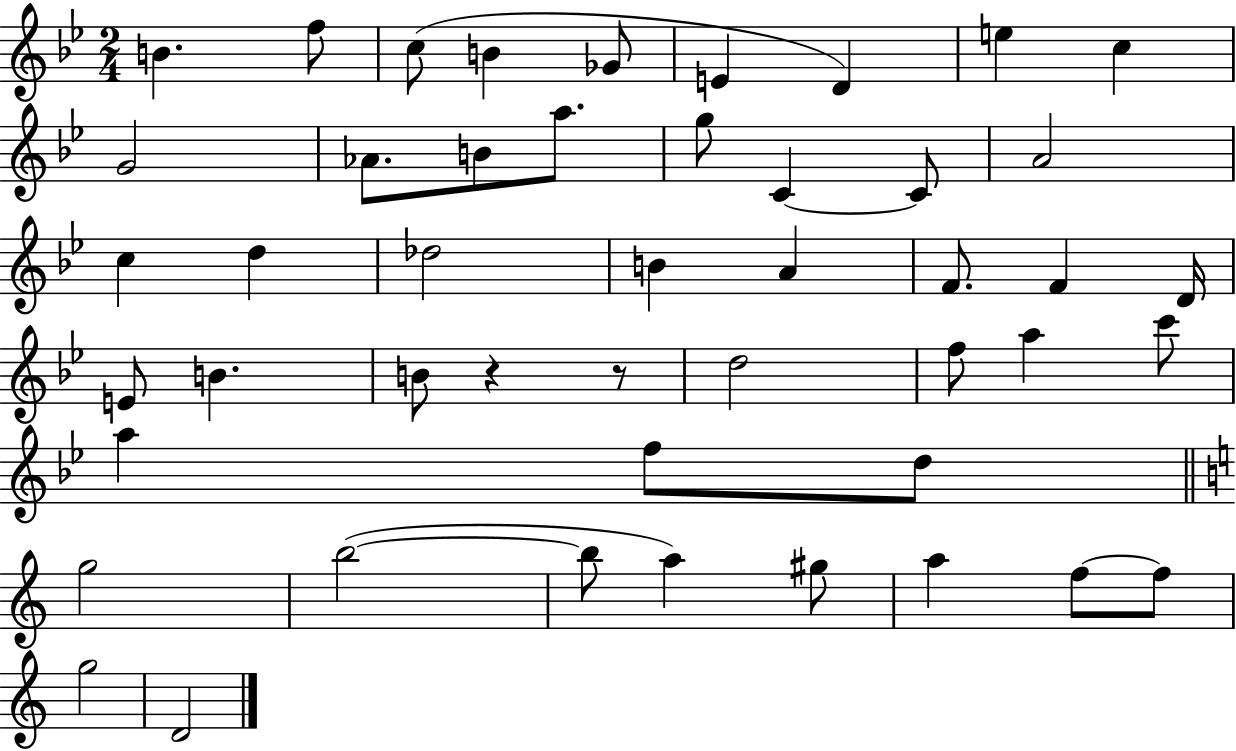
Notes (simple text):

B4/q. F5/e C5/e B4/q Gb4/e E4/q D4/q E5/q C5/q G4/h Ab4/e. B4/e A5/e. G5/e C4/q C4/e A4/h C5/q D5/q Db5/h B4/q A4/q F4/e. F4/q D4/s E4/e B4/q. B4/e R/q R/e D5/h F5/e A5/q C6/e A5/q F5/e D5/e G5/h B5/h B5/e A5/q G#5/e A5/q F5/e F5/e G5/h D4/h